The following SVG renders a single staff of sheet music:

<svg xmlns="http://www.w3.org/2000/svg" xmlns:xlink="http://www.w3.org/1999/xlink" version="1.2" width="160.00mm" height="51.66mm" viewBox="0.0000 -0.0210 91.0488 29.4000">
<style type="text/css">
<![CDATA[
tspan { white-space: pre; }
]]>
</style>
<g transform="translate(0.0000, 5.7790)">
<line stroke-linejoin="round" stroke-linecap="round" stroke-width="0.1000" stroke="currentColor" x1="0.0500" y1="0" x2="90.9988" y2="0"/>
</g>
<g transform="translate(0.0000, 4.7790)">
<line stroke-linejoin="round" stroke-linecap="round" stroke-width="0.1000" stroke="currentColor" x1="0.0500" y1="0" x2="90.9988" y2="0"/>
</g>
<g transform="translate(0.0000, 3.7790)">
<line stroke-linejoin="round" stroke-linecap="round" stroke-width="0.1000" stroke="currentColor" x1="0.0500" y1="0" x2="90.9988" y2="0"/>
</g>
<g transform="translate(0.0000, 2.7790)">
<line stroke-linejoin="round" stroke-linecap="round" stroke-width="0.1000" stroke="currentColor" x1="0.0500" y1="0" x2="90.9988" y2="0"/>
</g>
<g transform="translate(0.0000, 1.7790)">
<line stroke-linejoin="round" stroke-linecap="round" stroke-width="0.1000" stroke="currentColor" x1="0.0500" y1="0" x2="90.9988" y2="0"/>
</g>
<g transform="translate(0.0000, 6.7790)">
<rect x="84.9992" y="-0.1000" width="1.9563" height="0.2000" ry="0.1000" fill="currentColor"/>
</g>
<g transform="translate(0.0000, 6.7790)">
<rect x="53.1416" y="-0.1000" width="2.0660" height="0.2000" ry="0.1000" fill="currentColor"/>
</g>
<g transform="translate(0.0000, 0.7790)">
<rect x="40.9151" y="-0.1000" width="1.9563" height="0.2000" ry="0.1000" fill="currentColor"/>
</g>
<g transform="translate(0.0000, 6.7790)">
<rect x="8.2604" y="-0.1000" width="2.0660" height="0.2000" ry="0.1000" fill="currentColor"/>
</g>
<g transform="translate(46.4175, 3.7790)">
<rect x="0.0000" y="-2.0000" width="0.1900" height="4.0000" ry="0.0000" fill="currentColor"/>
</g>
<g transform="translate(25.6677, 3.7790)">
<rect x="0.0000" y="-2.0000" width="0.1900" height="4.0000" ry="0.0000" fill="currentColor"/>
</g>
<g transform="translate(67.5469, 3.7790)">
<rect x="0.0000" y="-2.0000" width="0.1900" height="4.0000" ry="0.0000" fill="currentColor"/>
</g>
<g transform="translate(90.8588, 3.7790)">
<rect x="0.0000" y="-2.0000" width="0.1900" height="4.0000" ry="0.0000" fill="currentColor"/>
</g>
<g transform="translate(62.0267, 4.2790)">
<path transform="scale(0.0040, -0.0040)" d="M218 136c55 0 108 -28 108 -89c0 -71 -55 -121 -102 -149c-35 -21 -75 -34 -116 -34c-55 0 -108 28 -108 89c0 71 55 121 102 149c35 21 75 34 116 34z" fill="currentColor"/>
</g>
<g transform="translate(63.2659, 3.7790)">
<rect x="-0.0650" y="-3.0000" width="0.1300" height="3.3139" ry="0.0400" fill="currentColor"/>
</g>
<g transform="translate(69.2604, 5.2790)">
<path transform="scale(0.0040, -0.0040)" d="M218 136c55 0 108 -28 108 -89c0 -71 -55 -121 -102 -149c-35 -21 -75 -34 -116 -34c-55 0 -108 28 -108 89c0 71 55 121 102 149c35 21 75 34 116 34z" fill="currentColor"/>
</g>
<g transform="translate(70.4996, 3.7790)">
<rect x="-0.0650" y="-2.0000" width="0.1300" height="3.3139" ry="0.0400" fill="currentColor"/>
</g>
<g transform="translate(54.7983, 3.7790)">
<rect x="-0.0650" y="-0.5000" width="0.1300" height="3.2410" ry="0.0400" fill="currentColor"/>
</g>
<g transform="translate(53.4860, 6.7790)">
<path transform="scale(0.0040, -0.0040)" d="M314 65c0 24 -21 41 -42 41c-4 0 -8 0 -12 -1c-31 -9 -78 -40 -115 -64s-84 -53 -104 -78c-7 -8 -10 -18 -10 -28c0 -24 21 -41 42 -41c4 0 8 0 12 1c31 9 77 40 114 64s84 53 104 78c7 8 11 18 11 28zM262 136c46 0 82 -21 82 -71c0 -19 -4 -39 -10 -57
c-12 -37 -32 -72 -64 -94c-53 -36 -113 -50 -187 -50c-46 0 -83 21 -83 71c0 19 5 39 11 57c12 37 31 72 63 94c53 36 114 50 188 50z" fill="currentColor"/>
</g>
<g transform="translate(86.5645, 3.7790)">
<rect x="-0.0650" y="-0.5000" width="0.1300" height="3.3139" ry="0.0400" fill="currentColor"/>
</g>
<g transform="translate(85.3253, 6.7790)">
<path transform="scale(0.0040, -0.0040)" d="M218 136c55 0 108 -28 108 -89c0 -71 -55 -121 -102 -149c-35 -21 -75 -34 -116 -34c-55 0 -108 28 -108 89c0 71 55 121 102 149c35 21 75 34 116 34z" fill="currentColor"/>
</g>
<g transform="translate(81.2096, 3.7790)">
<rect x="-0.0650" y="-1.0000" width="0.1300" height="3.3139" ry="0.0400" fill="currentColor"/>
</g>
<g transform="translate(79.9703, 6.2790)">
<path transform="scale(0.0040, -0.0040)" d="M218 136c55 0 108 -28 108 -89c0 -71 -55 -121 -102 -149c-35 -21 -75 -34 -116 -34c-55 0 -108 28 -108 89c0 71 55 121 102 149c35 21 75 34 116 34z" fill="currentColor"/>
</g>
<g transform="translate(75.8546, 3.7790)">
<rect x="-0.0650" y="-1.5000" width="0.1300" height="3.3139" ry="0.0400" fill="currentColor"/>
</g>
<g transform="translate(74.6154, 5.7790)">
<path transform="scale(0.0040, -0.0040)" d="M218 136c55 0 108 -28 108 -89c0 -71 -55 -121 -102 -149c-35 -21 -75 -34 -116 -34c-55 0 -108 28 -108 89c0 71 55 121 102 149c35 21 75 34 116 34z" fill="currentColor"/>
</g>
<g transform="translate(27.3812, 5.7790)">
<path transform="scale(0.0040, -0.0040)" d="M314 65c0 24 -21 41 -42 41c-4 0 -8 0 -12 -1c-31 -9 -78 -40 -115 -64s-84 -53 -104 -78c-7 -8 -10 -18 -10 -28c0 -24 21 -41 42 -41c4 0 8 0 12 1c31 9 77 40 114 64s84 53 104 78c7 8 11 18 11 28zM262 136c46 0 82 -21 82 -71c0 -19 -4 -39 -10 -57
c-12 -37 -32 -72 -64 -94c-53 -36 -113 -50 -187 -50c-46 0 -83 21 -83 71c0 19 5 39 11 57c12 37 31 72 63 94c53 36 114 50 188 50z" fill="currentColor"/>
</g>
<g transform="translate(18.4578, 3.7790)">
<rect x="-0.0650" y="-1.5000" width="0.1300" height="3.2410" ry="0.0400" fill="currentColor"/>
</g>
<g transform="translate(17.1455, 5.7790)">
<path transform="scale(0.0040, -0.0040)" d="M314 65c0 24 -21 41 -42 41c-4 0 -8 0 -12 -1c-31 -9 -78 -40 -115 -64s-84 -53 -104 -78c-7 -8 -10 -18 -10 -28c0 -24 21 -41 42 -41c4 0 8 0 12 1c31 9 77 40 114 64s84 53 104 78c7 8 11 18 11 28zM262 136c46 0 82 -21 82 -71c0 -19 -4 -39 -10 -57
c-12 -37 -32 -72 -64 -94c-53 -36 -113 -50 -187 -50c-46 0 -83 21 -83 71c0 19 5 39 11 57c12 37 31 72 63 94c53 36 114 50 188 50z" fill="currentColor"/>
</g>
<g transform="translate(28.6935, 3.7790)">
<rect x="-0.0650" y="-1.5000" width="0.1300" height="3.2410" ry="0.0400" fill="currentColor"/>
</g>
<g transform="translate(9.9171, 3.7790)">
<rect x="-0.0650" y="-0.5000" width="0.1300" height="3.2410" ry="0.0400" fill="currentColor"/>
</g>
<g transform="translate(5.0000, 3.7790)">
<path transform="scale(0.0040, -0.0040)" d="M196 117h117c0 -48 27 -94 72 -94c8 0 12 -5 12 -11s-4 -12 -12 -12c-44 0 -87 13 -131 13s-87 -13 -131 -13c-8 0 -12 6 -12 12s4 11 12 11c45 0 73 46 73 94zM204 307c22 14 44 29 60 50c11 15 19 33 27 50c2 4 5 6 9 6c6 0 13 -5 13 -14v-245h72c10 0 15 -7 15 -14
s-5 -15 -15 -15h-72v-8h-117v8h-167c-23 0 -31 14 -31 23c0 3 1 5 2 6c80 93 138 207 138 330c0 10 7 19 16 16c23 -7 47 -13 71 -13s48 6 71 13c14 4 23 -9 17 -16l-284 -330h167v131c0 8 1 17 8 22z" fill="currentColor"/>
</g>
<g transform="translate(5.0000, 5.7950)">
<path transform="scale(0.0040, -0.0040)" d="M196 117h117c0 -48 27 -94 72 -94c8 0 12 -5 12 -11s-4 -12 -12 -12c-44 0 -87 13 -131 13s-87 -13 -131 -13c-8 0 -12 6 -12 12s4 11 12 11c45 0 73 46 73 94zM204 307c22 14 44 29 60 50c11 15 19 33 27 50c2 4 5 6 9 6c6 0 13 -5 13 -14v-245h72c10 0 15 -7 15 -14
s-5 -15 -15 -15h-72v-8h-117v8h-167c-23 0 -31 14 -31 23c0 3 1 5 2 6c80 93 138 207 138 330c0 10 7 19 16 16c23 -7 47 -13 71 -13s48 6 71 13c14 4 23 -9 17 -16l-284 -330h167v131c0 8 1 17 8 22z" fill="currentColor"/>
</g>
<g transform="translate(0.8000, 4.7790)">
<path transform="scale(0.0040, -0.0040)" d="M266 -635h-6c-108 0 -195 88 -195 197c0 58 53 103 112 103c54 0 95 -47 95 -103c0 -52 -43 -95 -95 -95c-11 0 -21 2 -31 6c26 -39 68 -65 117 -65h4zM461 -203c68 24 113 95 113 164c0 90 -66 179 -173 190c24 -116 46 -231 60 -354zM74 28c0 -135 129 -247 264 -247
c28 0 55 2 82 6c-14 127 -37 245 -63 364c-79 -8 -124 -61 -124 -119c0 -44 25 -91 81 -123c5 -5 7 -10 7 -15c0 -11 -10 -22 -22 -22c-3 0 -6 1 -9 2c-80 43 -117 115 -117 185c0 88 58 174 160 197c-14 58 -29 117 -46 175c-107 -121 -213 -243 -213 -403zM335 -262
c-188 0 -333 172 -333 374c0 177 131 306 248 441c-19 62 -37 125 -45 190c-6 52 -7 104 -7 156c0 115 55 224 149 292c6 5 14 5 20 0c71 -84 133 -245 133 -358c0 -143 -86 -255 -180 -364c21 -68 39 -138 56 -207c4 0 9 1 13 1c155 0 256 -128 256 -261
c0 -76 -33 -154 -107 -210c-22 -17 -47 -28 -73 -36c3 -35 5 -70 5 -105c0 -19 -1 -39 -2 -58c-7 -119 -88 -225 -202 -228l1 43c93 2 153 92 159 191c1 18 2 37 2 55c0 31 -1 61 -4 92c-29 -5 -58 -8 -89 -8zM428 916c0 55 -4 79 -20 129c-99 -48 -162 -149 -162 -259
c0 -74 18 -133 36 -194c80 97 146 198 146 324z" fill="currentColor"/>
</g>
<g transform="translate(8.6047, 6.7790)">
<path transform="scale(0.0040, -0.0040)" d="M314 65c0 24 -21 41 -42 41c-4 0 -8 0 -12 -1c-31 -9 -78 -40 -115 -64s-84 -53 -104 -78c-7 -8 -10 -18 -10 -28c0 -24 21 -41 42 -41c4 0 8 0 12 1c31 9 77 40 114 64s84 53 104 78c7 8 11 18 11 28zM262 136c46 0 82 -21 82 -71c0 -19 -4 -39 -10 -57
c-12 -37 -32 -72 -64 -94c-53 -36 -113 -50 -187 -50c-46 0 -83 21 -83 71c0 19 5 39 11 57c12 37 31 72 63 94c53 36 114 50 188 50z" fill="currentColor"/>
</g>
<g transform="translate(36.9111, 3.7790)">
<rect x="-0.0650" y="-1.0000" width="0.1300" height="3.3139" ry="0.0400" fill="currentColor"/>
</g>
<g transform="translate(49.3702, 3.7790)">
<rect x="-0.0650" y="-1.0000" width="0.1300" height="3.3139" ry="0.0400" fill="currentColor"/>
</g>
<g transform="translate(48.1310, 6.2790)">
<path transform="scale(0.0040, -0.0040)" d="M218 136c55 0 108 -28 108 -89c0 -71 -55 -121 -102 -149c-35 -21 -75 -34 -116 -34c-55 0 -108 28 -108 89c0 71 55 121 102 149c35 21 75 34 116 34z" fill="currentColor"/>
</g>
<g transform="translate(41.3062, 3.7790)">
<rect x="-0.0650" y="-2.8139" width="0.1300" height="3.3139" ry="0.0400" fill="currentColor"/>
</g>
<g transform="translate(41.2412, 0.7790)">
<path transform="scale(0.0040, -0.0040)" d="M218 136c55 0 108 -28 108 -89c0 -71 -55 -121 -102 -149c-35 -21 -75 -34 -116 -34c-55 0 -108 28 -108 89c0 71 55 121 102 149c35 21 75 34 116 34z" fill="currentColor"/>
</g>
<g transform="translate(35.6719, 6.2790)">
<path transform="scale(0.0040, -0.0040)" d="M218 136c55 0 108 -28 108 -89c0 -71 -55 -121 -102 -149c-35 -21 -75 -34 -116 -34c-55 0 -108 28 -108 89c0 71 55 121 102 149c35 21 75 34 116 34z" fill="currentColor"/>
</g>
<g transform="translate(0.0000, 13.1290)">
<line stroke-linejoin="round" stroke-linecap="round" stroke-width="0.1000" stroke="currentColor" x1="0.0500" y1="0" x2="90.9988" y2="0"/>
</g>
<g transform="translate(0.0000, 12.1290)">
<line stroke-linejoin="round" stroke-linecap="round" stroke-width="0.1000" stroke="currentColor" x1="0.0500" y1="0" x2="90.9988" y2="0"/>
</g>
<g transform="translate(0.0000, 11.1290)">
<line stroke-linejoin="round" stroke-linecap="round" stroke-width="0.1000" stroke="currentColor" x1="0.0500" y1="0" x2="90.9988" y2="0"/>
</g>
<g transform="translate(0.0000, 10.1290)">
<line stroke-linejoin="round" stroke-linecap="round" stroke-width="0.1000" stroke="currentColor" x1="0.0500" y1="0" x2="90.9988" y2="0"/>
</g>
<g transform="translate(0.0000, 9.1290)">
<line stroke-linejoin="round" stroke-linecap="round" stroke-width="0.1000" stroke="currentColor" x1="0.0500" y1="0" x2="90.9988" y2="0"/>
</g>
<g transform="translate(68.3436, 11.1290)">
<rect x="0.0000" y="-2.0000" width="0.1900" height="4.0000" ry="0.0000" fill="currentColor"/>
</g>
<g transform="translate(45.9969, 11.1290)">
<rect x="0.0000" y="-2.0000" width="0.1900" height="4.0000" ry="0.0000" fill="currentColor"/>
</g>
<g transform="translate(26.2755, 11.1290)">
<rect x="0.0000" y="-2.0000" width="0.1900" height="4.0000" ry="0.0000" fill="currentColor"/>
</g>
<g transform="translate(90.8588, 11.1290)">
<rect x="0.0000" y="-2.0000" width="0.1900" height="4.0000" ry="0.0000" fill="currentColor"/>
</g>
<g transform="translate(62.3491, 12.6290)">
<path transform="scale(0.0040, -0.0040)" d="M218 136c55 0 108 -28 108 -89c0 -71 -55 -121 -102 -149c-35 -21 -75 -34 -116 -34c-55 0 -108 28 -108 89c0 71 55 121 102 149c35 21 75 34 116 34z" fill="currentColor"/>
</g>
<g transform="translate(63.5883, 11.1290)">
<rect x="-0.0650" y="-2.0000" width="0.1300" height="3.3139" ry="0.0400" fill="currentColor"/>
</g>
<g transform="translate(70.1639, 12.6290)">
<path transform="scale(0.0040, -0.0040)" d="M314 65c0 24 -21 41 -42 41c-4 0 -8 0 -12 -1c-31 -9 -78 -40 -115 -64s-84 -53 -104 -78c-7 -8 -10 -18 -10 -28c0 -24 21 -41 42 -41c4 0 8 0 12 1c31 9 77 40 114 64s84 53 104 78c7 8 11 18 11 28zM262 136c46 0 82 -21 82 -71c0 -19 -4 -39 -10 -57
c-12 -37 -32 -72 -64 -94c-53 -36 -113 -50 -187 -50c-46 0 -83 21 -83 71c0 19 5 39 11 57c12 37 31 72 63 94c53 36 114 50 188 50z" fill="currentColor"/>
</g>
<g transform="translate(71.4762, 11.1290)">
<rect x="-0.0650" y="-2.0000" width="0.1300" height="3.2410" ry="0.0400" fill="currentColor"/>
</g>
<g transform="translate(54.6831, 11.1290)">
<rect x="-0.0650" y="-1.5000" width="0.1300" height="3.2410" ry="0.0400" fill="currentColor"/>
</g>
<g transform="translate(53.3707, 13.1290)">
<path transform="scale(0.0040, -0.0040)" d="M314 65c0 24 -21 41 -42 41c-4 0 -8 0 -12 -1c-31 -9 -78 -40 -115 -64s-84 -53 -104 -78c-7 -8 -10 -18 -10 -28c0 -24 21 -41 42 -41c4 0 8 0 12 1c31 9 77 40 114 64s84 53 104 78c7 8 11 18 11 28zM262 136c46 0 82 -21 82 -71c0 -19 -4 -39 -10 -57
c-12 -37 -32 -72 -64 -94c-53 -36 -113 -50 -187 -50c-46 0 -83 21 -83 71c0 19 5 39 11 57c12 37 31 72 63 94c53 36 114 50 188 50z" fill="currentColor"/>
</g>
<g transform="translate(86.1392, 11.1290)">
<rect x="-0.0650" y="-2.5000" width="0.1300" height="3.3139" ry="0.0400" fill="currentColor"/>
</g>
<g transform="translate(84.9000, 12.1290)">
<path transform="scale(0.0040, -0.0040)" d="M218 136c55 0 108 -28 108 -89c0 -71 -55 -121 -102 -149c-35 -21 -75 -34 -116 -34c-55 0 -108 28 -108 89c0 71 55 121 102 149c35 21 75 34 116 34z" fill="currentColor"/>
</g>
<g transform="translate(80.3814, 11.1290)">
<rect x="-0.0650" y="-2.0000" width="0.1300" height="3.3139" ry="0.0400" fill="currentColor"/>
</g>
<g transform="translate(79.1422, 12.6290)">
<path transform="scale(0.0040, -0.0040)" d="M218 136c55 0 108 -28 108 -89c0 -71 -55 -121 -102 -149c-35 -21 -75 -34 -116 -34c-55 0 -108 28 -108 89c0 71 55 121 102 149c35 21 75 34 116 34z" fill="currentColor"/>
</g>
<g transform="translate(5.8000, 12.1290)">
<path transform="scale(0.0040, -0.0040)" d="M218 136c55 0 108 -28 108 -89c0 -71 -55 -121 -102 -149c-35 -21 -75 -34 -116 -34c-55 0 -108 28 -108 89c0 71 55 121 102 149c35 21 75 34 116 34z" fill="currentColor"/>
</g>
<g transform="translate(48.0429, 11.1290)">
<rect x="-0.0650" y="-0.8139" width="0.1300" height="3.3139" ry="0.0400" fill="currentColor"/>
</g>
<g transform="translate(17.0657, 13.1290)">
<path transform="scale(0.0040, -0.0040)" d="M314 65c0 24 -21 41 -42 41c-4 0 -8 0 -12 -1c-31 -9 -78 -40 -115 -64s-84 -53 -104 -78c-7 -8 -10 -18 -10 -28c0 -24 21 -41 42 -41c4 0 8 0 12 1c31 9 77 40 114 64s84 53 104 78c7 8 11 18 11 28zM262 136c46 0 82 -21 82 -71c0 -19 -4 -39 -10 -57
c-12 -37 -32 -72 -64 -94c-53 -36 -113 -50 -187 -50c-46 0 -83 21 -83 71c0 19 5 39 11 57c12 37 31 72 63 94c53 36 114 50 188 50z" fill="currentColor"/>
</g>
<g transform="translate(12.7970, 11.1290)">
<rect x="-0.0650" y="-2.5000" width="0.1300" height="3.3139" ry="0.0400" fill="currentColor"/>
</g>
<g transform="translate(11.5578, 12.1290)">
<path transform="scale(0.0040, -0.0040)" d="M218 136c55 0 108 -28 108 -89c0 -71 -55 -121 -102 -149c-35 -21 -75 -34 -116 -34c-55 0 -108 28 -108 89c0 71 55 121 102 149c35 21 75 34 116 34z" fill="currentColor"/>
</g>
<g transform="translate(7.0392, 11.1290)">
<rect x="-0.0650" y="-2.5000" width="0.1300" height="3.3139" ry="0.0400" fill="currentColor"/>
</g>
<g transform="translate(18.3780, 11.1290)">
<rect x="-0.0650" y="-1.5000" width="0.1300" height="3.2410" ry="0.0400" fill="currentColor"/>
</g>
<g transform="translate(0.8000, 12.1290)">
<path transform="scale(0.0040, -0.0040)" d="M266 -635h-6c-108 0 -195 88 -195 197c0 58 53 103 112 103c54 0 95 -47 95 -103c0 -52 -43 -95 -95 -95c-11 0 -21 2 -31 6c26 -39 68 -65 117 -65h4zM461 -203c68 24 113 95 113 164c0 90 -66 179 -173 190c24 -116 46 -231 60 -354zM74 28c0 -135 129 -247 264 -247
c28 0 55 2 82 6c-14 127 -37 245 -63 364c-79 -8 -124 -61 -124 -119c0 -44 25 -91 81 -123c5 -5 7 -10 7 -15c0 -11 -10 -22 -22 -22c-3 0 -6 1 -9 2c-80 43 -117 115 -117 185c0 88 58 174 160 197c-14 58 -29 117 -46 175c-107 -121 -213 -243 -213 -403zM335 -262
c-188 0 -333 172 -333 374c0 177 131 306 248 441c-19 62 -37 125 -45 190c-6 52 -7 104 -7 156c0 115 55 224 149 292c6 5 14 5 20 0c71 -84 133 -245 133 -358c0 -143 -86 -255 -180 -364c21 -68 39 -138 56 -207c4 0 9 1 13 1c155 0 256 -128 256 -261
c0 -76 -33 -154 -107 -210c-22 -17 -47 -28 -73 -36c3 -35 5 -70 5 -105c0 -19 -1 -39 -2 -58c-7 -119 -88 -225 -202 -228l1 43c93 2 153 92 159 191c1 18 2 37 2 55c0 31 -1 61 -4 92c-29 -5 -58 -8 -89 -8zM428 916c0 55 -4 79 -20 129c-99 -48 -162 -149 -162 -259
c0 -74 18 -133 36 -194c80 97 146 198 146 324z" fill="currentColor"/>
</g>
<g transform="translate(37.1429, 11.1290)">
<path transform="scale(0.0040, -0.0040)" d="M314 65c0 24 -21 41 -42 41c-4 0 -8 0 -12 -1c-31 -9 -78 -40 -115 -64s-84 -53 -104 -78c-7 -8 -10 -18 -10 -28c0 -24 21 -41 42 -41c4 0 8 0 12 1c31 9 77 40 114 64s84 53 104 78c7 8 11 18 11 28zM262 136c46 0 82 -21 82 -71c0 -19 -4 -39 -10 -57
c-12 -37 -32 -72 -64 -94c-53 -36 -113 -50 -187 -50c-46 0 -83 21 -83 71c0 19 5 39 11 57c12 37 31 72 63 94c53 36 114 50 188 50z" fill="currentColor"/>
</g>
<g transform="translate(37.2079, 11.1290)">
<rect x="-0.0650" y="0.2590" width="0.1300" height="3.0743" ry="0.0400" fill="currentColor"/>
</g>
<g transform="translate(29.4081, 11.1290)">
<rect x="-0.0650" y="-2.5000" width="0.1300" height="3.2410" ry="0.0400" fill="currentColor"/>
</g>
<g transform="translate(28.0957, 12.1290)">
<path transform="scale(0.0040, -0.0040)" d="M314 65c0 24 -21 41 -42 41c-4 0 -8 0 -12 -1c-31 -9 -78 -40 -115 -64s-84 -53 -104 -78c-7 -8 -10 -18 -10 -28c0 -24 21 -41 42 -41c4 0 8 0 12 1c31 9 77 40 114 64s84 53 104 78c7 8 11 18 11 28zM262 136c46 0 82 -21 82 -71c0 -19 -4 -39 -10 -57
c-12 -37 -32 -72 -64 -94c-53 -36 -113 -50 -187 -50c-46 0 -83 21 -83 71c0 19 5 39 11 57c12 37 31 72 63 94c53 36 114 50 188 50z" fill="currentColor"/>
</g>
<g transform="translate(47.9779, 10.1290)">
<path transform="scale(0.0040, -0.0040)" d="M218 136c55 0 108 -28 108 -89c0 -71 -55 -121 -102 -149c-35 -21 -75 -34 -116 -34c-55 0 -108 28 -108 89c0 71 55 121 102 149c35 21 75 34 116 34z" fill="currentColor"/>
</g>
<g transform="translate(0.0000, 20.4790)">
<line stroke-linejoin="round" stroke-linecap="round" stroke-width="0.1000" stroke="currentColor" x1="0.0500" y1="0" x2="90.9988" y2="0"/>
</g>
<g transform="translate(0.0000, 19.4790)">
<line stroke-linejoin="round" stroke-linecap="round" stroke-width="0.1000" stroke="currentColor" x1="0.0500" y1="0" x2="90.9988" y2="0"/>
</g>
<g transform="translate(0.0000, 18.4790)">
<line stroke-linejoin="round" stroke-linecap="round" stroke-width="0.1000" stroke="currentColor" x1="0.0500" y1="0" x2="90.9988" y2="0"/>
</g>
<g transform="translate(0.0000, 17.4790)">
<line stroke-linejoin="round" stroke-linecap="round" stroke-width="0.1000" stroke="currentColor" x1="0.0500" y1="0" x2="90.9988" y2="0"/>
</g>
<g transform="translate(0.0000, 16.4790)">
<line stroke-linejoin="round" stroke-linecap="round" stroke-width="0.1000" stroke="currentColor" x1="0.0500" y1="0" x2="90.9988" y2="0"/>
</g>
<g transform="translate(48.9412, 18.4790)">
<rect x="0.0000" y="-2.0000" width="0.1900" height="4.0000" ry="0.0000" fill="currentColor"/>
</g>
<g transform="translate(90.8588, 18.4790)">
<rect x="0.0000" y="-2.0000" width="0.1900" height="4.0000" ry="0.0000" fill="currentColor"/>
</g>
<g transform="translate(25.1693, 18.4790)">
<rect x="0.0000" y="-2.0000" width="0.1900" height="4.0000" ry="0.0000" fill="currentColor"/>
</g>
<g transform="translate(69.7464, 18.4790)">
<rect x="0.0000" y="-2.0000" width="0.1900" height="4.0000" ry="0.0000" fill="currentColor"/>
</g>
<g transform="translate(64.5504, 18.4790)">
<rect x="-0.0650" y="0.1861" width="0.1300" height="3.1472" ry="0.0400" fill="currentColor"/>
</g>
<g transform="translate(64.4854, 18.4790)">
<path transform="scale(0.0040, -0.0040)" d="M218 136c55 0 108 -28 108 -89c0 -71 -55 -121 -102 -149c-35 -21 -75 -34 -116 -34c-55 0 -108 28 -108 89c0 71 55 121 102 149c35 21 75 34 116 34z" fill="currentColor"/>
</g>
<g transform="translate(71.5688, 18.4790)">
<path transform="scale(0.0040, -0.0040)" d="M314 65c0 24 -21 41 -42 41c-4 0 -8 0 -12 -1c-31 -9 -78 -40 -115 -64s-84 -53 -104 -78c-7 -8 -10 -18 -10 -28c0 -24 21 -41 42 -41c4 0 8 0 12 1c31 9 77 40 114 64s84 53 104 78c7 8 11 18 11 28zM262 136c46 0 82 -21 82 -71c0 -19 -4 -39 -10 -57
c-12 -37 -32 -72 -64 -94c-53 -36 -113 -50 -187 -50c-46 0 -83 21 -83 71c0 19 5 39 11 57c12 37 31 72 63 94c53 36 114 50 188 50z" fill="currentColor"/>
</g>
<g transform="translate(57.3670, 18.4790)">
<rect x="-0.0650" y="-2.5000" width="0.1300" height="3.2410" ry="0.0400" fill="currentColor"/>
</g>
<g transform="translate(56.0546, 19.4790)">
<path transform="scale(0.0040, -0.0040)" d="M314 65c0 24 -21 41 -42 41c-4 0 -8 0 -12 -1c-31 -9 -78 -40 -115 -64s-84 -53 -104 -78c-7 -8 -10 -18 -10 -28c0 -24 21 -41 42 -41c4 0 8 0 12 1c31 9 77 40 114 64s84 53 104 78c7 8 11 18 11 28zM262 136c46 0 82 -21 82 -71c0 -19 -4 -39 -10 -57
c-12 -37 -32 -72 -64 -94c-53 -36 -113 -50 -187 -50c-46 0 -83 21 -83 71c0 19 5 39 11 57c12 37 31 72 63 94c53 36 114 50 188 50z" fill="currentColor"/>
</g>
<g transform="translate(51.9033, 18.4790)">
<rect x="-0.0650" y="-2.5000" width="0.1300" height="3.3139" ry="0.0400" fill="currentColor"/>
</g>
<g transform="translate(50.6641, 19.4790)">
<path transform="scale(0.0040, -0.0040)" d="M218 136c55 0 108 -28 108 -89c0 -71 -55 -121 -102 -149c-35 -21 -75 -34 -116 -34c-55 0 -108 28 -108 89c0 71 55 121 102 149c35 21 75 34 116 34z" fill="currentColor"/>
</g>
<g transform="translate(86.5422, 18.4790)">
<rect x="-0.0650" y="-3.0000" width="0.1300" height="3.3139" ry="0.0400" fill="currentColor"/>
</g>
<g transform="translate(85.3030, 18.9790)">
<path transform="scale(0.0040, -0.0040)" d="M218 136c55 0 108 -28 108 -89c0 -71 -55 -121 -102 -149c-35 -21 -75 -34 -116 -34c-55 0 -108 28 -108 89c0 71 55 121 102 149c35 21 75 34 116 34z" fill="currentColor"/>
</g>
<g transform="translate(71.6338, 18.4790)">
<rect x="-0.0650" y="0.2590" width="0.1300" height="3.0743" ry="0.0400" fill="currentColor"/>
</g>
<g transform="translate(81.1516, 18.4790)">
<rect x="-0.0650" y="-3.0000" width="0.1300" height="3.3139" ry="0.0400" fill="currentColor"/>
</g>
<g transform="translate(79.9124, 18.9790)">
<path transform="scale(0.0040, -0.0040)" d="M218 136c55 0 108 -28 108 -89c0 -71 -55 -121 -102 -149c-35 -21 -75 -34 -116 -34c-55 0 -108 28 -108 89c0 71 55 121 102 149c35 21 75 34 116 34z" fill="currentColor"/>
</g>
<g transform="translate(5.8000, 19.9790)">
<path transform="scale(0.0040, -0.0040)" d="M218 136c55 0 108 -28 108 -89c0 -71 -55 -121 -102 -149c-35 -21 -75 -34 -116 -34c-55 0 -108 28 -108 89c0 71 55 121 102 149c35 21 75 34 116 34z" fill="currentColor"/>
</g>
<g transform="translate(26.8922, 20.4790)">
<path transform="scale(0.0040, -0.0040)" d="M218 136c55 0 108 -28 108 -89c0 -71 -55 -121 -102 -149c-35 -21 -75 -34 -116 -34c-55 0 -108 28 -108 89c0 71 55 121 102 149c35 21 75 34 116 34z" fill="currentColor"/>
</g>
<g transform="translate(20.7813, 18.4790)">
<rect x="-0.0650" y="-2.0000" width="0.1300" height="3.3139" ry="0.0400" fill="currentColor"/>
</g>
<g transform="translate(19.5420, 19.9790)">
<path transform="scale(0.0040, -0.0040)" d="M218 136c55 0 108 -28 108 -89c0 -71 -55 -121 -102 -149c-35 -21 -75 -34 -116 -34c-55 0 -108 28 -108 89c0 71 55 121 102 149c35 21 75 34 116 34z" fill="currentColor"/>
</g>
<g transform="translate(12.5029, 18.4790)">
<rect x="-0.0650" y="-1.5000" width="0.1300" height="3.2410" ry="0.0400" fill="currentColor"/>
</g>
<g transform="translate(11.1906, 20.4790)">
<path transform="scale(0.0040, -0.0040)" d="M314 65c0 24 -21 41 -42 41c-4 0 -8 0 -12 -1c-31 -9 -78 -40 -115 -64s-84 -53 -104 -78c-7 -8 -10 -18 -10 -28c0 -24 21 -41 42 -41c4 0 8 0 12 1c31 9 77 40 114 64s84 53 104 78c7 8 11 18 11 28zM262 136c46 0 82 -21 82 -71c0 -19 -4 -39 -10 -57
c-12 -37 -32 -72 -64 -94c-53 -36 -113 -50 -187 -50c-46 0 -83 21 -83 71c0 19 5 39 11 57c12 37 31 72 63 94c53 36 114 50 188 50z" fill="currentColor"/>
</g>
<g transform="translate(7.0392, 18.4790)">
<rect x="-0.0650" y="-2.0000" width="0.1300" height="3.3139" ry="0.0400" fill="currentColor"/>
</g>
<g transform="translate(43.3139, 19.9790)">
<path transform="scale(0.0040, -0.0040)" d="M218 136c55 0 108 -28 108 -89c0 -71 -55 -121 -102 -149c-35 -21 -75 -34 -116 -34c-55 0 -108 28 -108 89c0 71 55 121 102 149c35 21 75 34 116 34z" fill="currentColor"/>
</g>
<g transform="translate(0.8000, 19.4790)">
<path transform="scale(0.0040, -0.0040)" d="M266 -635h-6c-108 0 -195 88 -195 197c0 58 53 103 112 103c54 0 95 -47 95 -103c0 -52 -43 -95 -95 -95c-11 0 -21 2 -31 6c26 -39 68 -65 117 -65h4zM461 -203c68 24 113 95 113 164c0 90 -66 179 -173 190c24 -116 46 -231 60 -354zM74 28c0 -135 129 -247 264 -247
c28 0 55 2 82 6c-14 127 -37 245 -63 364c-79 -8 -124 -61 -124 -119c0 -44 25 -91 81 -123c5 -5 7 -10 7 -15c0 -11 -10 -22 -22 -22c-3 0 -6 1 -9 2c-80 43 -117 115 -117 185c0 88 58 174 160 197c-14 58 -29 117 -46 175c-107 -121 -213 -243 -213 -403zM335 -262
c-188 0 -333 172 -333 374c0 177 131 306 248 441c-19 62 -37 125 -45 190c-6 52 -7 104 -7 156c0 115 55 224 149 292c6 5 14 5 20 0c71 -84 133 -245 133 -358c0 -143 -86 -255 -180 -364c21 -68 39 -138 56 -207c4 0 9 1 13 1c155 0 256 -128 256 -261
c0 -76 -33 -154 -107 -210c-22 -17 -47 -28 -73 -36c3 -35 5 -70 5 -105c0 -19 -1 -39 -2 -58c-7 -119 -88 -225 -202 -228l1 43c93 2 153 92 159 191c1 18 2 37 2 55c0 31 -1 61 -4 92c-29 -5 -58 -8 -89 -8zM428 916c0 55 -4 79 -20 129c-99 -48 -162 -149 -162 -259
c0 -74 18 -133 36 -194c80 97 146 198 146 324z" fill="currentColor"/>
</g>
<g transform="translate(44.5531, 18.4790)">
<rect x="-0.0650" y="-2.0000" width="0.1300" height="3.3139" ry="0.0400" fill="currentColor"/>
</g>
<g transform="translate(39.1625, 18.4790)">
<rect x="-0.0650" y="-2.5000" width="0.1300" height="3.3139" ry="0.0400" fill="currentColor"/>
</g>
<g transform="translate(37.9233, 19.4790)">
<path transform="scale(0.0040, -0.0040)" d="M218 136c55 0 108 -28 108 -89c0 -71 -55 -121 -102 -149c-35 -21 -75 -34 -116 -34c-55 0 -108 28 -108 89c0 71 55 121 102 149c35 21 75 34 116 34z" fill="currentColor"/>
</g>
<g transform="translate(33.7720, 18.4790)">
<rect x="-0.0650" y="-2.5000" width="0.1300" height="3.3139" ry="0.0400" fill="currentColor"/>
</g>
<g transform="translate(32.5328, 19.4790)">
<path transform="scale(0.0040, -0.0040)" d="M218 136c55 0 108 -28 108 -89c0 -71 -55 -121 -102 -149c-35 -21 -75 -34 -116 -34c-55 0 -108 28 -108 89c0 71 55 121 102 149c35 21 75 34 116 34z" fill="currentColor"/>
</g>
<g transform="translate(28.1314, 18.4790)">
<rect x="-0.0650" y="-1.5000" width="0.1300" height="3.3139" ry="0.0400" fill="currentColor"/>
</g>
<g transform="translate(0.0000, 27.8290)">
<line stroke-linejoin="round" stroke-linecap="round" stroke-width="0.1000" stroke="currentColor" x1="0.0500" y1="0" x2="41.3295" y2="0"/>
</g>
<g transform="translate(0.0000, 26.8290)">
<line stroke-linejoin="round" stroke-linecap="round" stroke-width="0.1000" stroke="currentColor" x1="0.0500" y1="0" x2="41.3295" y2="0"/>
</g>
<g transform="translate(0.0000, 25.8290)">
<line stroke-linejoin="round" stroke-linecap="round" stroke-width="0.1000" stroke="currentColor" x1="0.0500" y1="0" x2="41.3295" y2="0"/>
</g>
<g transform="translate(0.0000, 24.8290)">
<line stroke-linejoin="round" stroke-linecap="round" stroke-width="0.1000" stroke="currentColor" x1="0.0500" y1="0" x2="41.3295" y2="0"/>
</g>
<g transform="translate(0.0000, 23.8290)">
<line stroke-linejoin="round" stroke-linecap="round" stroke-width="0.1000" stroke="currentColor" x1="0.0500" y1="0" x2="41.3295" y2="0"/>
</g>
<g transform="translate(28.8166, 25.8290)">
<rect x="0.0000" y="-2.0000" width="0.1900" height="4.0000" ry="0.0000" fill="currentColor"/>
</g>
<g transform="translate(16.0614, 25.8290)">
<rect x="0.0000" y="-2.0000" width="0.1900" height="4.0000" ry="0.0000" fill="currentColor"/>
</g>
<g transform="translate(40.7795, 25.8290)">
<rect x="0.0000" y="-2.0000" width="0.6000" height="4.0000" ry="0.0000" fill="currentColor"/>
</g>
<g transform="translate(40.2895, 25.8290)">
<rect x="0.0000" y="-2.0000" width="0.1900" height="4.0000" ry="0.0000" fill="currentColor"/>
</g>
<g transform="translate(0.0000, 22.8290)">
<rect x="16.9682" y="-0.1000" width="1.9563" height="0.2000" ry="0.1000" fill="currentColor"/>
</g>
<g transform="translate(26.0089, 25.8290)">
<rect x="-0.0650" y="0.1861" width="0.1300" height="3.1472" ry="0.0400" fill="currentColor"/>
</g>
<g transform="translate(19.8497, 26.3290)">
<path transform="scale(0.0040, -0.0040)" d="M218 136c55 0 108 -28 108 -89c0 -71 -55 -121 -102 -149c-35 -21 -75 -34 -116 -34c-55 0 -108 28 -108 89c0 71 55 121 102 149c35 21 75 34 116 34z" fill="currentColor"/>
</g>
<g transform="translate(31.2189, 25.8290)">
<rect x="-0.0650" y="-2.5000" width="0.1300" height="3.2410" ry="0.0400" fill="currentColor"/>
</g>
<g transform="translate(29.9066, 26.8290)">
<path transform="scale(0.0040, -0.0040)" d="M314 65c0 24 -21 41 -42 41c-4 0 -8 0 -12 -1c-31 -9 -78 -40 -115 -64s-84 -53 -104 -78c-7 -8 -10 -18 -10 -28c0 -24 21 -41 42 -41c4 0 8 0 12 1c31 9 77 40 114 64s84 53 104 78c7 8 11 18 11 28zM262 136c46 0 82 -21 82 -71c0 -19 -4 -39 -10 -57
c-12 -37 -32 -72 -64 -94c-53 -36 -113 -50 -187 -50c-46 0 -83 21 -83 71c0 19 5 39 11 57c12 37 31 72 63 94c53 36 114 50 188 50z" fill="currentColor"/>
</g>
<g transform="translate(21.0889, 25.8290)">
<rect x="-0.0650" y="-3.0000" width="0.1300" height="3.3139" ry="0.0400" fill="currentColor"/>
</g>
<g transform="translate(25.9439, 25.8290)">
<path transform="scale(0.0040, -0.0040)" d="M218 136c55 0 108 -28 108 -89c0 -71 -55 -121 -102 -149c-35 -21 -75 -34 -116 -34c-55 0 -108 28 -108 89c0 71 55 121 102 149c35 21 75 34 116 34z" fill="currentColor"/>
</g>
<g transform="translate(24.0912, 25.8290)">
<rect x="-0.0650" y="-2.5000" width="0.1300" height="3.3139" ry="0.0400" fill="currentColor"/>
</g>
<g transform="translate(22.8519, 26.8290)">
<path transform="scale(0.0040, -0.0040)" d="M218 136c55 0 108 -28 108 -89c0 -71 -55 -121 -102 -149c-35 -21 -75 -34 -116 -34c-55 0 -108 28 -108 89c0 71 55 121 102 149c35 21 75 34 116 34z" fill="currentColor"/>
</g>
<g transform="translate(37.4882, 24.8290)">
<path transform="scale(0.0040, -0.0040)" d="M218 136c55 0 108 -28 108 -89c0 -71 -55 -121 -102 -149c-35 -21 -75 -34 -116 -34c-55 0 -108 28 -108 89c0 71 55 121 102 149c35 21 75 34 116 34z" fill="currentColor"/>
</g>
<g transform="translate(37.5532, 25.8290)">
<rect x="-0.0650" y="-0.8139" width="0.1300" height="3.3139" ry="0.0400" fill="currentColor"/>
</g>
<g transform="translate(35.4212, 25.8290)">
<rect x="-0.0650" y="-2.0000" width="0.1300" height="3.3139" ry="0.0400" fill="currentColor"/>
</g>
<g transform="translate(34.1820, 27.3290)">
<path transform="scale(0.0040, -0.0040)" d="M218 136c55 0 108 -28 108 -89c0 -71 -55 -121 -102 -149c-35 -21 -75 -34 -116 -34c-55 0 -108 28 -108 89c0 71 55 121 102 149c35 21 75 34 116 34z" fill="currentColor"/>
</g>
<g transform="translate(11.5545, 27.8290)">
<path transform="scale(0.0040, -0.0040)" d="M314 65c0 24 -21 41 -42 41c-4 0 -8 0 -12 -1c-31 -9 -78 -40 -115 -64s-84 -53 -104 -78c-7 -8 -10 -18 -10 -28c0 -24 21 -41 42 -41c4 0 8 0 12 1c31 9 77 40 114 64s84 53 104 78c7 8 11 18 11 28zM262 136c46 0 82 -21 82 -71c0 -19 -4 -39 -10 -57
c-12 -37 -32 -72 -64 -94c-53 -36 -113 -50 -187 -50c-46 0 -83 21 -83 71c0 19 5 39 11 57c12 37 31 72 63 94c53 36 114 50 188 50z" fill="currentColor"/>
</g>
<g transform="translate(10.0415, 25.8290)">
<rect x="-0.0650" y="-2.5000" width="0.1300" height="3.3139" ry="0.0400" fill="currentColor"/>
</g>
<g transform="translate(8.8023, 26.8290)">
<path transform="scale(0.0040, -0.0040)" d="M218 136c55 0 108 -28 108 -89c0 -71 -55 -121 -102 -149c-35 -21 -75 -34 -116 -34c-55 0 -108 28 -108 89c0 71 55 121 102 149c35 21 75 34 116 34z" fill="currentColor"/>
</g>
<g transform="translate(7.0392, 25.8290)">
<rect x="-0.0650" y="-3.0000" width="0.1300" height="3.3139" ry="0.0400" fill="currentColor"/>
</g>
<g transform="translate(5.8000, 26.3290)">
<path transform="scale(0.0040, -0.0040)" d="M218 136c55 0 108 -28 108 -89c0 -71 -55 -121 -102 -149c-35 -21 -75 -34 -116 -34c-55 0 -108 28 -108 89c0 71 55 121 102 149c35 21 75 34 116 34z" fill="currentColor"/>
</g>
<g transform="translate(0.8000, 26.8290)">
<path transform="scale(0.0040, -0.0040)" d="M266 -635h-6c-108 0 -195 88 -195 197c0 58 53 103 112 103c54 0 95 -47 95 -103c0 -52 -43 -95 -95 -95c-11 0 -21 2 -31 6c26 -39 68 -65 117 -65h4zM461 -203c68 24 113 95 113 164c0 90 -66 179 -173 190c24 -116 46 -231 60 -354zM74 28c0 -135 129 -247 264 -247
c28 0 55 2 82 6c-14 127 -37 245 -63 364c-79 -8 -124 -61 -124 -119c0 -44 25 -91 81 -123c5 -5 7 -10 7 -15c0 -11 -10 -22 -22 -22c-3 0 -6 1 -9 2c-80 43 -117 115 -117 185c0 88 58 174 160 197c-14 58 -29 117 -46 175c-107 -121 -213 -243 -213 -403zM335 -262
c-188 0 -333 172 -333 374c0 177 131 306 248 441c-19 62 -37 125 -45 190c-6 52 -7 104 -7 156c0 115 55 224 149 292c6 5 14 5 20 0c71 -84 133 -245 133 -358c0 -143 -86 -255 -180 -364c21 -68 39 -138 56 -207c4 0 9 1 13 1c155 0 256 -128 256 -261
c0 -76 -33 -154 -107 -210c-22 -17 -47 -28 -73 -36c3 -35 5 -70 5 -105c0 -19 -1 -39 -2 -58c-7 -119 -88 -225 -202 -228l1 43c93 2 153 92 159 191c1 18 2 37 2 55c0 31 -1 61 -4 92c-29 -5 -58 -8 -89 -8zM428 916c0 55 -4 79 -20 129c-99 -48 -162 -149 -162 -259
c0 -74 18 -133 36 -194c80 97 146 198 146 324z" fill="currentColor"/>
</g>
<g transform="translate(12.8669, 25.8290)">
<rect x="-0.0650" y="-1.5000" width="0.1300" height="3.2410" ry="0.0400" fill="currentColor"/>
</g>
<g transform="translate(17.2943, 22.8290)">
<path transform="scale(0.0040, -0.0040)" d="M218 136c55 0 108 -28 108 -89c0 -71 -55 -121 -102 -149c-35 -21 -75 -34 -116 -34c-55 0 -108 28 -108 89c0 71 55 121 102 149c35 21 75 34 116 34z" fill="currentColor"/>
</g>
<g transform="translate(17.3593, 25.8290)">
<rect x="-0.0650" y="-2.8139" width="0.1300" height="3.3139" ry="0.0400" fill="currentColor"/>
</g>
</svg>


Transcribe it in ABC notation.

X:1
T:
M:4/4
L:1/8
K:C
C4 E4 | E4 D2 a2 | D2 C4 A2 | F2 E2 D2 C2 |
G2 G2 E4 | G4 B4 | d2 E4 F2 | F4 F2 G2 |
F2 E4 F2 | E2 G2 G2 F2 | G2 G4 B2 | B4 A2 A2 |
A2 G2 E4 | a2 A2 G2 B2 | G4 F2 d2 |]